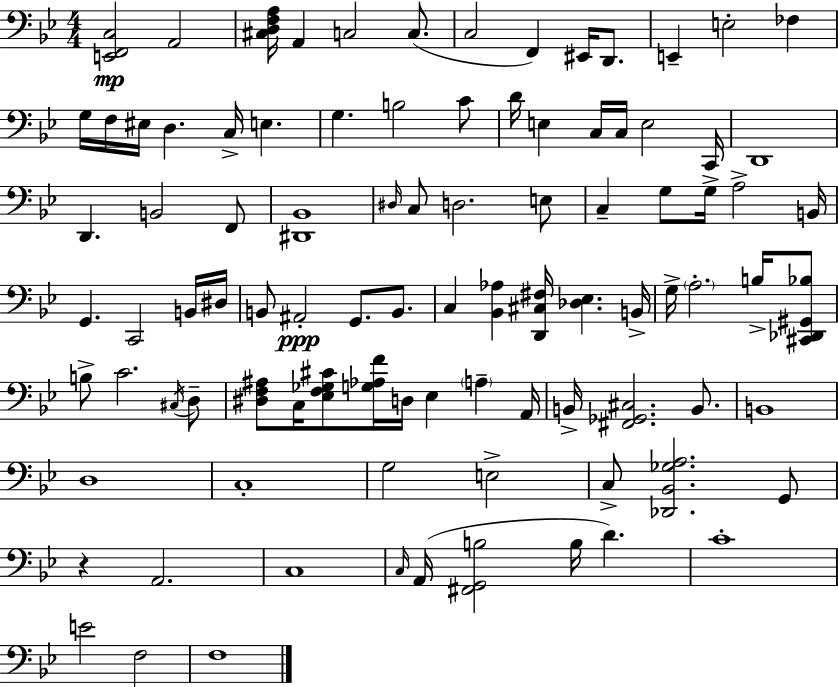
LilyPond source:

{
  \clef bass
  \numericTimeSignature
  \time 4/4
  \key g \minor
  <e, f, c>2\mp a,2 | <cis d f a>16 a,4 c2 c8.( | c2 f,4) eis,16 d,8. | e,4-- e2-. fes4 | \break g16 f16 eis16 d4. c16-> e4. | g4. b2 c'8 | d'16 e4 c16 c16 e2 c,16 | d,1 | \break d,4. b,2 f,8 | <dis, bes,>1 | \grace { dis16 } c8 d2. e8 | c4-- g8 g16-> a2-> b,16 | \break g,4. c,2 b,16 dis16 | b,8 ais,2-.\ppp g,8. b,8. | c4 <bes, aes>4 <d, cis fis>16 <des ees>4. b,16-> | g16-> \parenthesize a2.-. b16-> <cis, des, gis, bes>8 | \break b8-> c'2. \acciaccatura { cis16 } d8-- | <dis f ais>8 c16 <ees f ges cis'>8 <g aes f'>16 d16 ees4 \parenthesize a4-- a,16 | b,16-> <fis, ges, cis>2. b,8. | b,1 | \break d1 | c1-. | g2 e2-> | c8-> <des, bes, ges a>2. g,8 | \break r4 a,2. | c1 | \grace { c16 } a,16( <fis, g, b>2 b16 d'4.) | c'1-. | \break e'2 f2 | f1 | \bar "|."
}